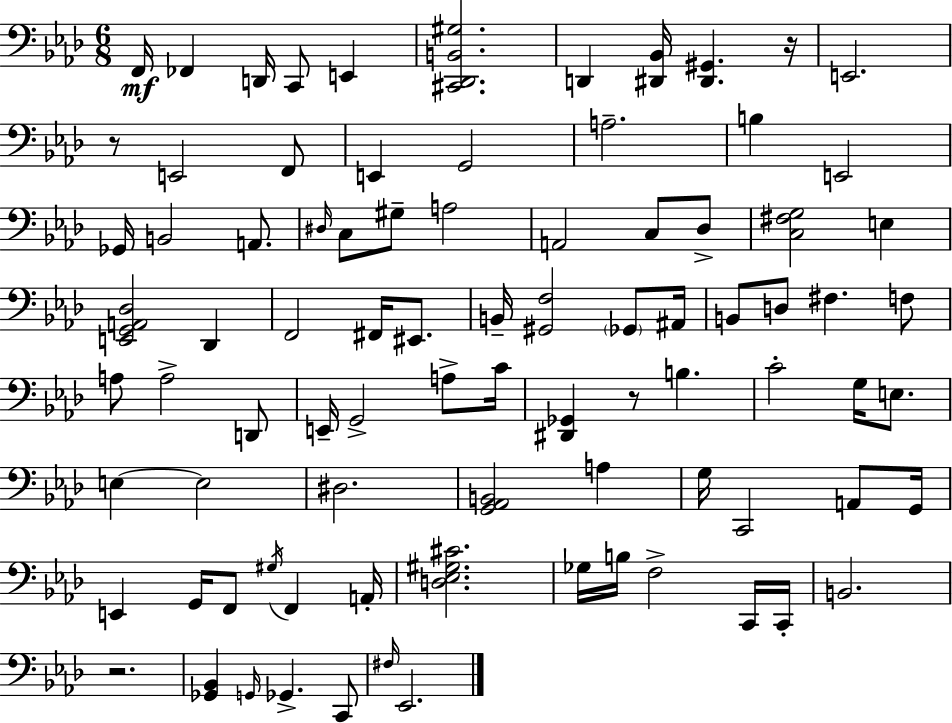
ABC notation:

X:1
T:
M:6/8
L:1/8
K:Fm clef=bass
!mf!F,,/2 _F,,2 =D,,/2 C,, =E,,2 | [^C,,D,,=B,,^G,]6 | =D,,2 [^D,,B,,]/2 [^D,,^G,,]3 z/2 | =E,,6 |
z =E,,4 F,, | =E,,2 G,,4 | !tenuto!=A,6 | =B,2 =E,,4 |
_G,,/2 =B,,4 =A,,3/2 | {^D,/2} C, !tenuto!^G, =A,4 | =A,,4 C, !accent!D, | [C,^F,G,]4 =E,2 |
[=E,,G,,=A,,D,]4 D,,2 | F,,4 ^F,,/2 ^E,,3/2 | !tenuto!=B,,/2 [^G,,F,]4 _G,, ^A,,/2 | =B,, =D, ^F,3 =F, |
=A, !accent!=A,4 =D,, | !tenuto!=E,,/2 !accent!G,,4 !accent!=A, C/2 | [^D,,_G,,]2 z =B,3 | .C4 G,/2 =E,3/2 |
=E,2- =E,4 | ^D,6 | [G,,A,,=B,,]4 =A,2 | G,/2 C,,4 =A,, G,,/2 |
=E,,2 G,,/2 F,, {/^G,/2} F,,2 .=A,,/2 | [=D,E,^G,^C]6 | _G,/2 =B,/2 !accent!F,4 C,,/2 .C,,/2 | =B,,6 |
z6 | [_G,,B,,]2 {=G,,/2} !accent!_G,,3 C,, | {^F,/2} E,,6 |]